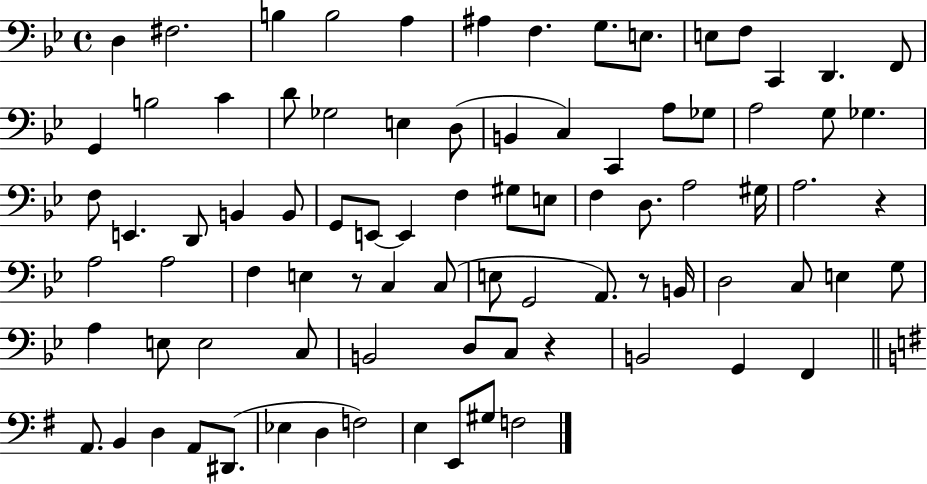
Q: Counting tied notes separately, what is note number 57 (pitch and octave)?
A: C3